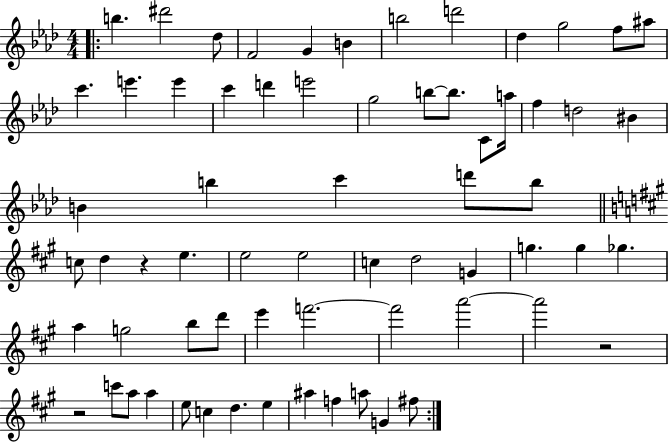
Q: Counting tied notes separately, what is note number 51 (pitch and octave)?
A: A6